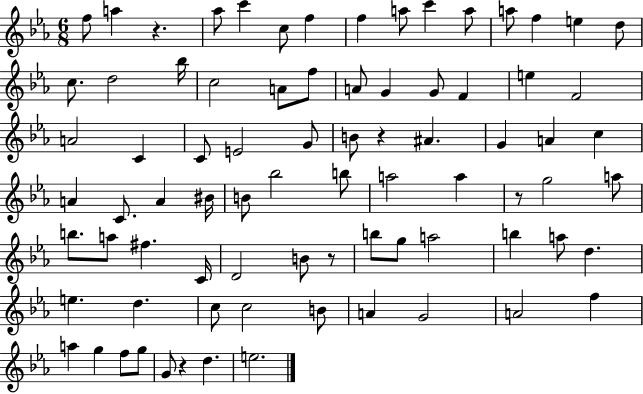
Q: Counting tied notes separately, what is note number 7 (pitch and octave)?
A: F5